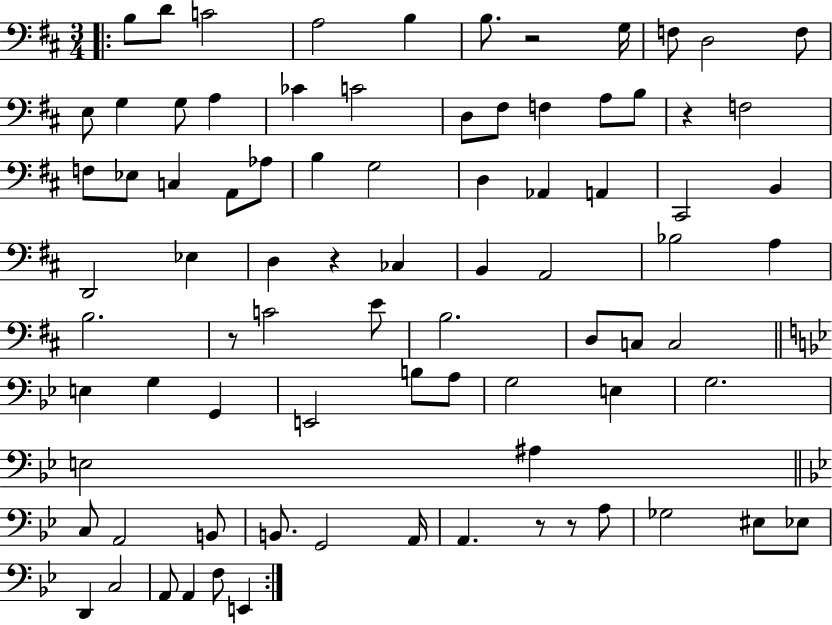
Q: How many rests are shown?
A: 6